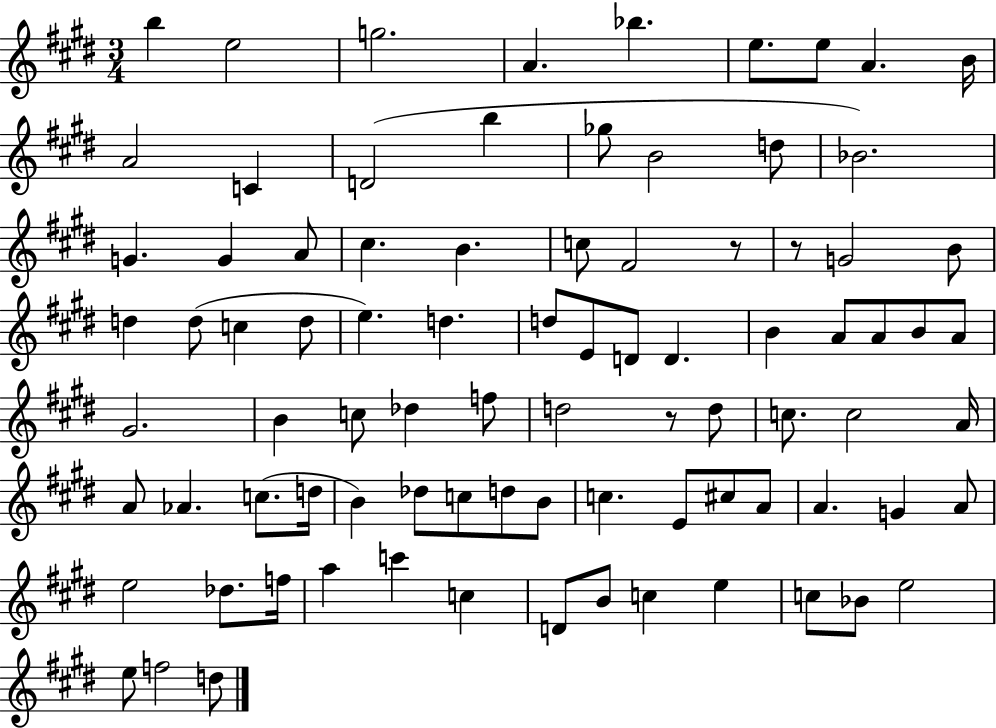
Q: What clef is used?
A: treble